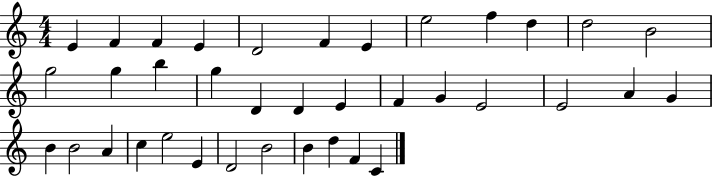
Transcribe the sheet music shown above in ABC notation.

X:1
T:
M:4/4
L:1/8
K:C
E2 F2 F2 E2 | D4 F2 E2 | e4 f2 d2 | d4 B4 |
g4 g2 b2 | g2 D2 D2 E2 | F2 G2 E4 | E4 A2 G2 |
B2 B4 A2 | c2 e4 E2 | D4 B4 | B2 d2 F2 C2 |]